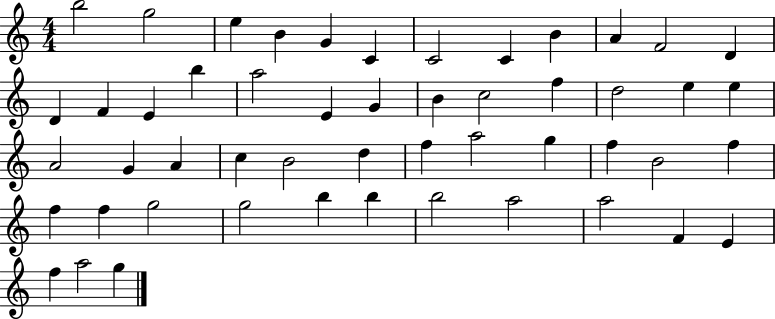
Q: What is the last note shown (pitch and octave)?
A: G5